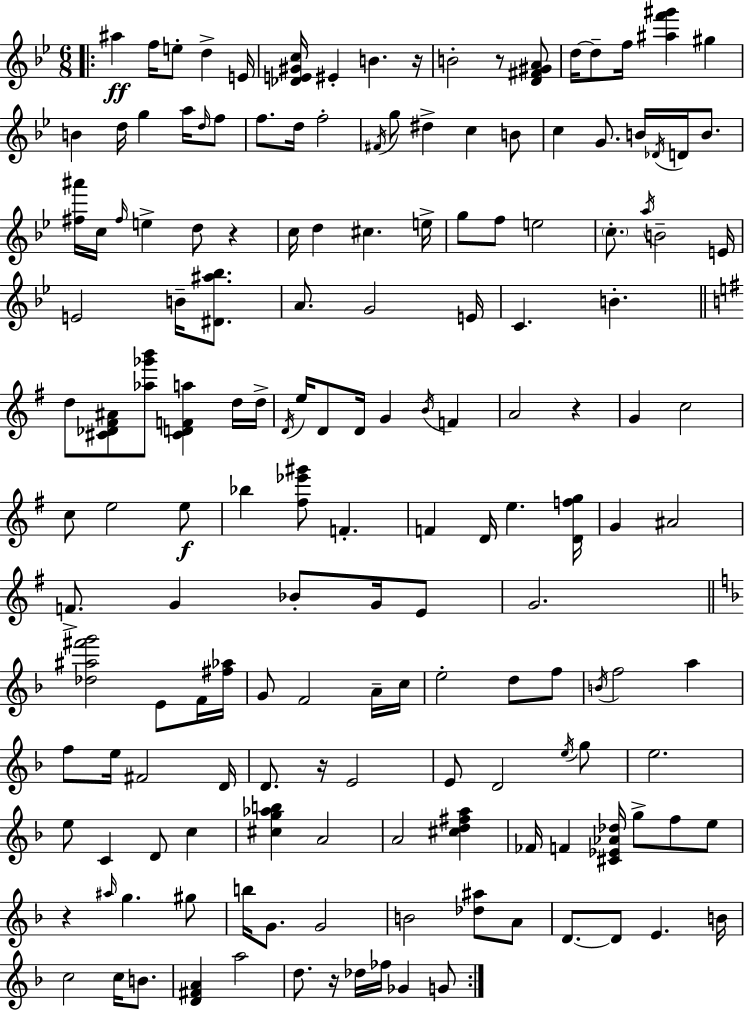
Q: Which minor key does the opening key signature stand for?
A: G minor